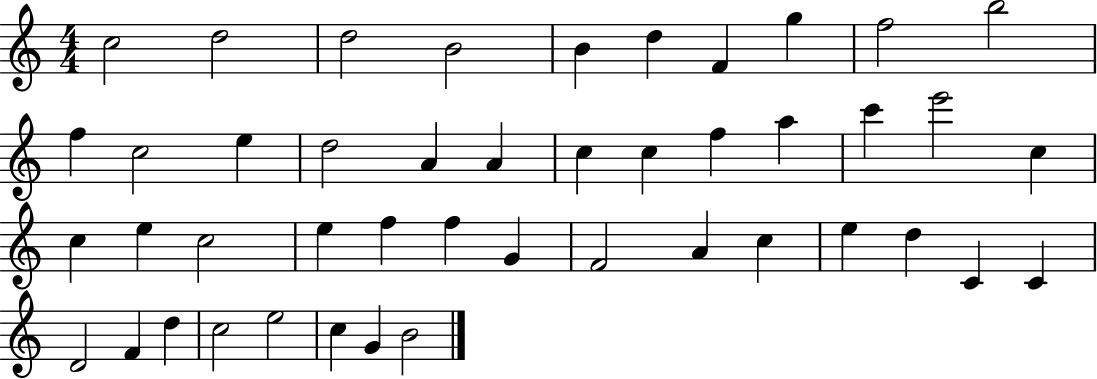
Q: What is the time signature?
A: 4/4